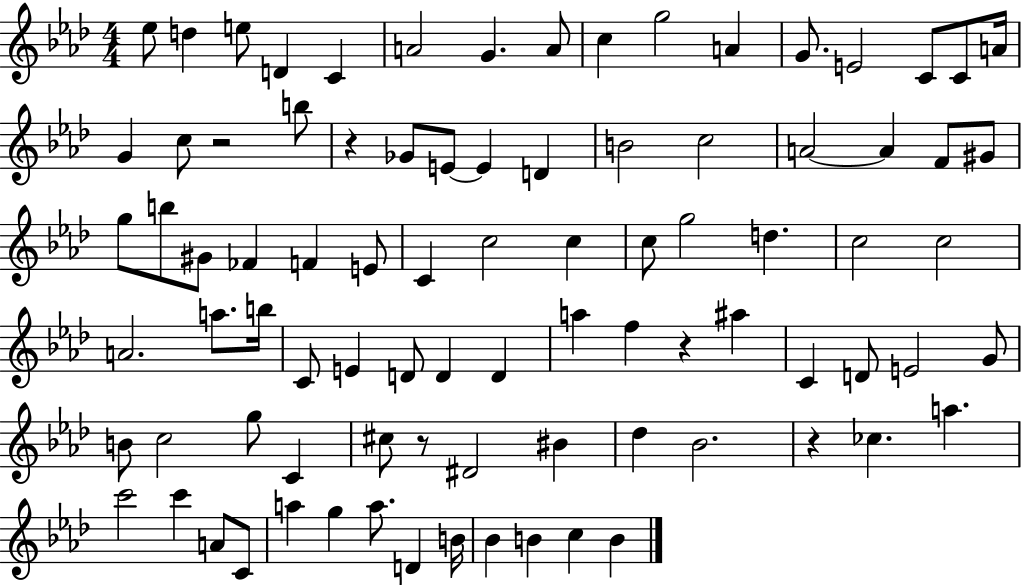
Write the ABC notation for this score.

X:1
T:
M:4/4
L:1/8
K:Ab
e =d2 =e =D2 C2 | =A4 G3 =A | c2 g4 =A2 | G3/2 =E4 C C =A/2 |
G2 c z4 =b | z2 _G =E- =E2 =D2 | =B4 c4 | =A4- =A2 F ^G |
g =b ^G _F2 =F2 =E | C2 c4 c2 | c g4 =d3 | c4 c4 |
=A6 =a3/2 =b/2 | C =E2 =D =D2 =D2 | =a2 f2 z2 ^a2 | C2 =D =E4 G |
=B c4 g C2 | ^c z ^D4 ^B2 | d2 B6 | z2 _c3 =a3 |
c'4 c'2 =A C | =a2 g2 =a3/2 =D2 =B/2 | B2 =B2 c2 =B2 |]